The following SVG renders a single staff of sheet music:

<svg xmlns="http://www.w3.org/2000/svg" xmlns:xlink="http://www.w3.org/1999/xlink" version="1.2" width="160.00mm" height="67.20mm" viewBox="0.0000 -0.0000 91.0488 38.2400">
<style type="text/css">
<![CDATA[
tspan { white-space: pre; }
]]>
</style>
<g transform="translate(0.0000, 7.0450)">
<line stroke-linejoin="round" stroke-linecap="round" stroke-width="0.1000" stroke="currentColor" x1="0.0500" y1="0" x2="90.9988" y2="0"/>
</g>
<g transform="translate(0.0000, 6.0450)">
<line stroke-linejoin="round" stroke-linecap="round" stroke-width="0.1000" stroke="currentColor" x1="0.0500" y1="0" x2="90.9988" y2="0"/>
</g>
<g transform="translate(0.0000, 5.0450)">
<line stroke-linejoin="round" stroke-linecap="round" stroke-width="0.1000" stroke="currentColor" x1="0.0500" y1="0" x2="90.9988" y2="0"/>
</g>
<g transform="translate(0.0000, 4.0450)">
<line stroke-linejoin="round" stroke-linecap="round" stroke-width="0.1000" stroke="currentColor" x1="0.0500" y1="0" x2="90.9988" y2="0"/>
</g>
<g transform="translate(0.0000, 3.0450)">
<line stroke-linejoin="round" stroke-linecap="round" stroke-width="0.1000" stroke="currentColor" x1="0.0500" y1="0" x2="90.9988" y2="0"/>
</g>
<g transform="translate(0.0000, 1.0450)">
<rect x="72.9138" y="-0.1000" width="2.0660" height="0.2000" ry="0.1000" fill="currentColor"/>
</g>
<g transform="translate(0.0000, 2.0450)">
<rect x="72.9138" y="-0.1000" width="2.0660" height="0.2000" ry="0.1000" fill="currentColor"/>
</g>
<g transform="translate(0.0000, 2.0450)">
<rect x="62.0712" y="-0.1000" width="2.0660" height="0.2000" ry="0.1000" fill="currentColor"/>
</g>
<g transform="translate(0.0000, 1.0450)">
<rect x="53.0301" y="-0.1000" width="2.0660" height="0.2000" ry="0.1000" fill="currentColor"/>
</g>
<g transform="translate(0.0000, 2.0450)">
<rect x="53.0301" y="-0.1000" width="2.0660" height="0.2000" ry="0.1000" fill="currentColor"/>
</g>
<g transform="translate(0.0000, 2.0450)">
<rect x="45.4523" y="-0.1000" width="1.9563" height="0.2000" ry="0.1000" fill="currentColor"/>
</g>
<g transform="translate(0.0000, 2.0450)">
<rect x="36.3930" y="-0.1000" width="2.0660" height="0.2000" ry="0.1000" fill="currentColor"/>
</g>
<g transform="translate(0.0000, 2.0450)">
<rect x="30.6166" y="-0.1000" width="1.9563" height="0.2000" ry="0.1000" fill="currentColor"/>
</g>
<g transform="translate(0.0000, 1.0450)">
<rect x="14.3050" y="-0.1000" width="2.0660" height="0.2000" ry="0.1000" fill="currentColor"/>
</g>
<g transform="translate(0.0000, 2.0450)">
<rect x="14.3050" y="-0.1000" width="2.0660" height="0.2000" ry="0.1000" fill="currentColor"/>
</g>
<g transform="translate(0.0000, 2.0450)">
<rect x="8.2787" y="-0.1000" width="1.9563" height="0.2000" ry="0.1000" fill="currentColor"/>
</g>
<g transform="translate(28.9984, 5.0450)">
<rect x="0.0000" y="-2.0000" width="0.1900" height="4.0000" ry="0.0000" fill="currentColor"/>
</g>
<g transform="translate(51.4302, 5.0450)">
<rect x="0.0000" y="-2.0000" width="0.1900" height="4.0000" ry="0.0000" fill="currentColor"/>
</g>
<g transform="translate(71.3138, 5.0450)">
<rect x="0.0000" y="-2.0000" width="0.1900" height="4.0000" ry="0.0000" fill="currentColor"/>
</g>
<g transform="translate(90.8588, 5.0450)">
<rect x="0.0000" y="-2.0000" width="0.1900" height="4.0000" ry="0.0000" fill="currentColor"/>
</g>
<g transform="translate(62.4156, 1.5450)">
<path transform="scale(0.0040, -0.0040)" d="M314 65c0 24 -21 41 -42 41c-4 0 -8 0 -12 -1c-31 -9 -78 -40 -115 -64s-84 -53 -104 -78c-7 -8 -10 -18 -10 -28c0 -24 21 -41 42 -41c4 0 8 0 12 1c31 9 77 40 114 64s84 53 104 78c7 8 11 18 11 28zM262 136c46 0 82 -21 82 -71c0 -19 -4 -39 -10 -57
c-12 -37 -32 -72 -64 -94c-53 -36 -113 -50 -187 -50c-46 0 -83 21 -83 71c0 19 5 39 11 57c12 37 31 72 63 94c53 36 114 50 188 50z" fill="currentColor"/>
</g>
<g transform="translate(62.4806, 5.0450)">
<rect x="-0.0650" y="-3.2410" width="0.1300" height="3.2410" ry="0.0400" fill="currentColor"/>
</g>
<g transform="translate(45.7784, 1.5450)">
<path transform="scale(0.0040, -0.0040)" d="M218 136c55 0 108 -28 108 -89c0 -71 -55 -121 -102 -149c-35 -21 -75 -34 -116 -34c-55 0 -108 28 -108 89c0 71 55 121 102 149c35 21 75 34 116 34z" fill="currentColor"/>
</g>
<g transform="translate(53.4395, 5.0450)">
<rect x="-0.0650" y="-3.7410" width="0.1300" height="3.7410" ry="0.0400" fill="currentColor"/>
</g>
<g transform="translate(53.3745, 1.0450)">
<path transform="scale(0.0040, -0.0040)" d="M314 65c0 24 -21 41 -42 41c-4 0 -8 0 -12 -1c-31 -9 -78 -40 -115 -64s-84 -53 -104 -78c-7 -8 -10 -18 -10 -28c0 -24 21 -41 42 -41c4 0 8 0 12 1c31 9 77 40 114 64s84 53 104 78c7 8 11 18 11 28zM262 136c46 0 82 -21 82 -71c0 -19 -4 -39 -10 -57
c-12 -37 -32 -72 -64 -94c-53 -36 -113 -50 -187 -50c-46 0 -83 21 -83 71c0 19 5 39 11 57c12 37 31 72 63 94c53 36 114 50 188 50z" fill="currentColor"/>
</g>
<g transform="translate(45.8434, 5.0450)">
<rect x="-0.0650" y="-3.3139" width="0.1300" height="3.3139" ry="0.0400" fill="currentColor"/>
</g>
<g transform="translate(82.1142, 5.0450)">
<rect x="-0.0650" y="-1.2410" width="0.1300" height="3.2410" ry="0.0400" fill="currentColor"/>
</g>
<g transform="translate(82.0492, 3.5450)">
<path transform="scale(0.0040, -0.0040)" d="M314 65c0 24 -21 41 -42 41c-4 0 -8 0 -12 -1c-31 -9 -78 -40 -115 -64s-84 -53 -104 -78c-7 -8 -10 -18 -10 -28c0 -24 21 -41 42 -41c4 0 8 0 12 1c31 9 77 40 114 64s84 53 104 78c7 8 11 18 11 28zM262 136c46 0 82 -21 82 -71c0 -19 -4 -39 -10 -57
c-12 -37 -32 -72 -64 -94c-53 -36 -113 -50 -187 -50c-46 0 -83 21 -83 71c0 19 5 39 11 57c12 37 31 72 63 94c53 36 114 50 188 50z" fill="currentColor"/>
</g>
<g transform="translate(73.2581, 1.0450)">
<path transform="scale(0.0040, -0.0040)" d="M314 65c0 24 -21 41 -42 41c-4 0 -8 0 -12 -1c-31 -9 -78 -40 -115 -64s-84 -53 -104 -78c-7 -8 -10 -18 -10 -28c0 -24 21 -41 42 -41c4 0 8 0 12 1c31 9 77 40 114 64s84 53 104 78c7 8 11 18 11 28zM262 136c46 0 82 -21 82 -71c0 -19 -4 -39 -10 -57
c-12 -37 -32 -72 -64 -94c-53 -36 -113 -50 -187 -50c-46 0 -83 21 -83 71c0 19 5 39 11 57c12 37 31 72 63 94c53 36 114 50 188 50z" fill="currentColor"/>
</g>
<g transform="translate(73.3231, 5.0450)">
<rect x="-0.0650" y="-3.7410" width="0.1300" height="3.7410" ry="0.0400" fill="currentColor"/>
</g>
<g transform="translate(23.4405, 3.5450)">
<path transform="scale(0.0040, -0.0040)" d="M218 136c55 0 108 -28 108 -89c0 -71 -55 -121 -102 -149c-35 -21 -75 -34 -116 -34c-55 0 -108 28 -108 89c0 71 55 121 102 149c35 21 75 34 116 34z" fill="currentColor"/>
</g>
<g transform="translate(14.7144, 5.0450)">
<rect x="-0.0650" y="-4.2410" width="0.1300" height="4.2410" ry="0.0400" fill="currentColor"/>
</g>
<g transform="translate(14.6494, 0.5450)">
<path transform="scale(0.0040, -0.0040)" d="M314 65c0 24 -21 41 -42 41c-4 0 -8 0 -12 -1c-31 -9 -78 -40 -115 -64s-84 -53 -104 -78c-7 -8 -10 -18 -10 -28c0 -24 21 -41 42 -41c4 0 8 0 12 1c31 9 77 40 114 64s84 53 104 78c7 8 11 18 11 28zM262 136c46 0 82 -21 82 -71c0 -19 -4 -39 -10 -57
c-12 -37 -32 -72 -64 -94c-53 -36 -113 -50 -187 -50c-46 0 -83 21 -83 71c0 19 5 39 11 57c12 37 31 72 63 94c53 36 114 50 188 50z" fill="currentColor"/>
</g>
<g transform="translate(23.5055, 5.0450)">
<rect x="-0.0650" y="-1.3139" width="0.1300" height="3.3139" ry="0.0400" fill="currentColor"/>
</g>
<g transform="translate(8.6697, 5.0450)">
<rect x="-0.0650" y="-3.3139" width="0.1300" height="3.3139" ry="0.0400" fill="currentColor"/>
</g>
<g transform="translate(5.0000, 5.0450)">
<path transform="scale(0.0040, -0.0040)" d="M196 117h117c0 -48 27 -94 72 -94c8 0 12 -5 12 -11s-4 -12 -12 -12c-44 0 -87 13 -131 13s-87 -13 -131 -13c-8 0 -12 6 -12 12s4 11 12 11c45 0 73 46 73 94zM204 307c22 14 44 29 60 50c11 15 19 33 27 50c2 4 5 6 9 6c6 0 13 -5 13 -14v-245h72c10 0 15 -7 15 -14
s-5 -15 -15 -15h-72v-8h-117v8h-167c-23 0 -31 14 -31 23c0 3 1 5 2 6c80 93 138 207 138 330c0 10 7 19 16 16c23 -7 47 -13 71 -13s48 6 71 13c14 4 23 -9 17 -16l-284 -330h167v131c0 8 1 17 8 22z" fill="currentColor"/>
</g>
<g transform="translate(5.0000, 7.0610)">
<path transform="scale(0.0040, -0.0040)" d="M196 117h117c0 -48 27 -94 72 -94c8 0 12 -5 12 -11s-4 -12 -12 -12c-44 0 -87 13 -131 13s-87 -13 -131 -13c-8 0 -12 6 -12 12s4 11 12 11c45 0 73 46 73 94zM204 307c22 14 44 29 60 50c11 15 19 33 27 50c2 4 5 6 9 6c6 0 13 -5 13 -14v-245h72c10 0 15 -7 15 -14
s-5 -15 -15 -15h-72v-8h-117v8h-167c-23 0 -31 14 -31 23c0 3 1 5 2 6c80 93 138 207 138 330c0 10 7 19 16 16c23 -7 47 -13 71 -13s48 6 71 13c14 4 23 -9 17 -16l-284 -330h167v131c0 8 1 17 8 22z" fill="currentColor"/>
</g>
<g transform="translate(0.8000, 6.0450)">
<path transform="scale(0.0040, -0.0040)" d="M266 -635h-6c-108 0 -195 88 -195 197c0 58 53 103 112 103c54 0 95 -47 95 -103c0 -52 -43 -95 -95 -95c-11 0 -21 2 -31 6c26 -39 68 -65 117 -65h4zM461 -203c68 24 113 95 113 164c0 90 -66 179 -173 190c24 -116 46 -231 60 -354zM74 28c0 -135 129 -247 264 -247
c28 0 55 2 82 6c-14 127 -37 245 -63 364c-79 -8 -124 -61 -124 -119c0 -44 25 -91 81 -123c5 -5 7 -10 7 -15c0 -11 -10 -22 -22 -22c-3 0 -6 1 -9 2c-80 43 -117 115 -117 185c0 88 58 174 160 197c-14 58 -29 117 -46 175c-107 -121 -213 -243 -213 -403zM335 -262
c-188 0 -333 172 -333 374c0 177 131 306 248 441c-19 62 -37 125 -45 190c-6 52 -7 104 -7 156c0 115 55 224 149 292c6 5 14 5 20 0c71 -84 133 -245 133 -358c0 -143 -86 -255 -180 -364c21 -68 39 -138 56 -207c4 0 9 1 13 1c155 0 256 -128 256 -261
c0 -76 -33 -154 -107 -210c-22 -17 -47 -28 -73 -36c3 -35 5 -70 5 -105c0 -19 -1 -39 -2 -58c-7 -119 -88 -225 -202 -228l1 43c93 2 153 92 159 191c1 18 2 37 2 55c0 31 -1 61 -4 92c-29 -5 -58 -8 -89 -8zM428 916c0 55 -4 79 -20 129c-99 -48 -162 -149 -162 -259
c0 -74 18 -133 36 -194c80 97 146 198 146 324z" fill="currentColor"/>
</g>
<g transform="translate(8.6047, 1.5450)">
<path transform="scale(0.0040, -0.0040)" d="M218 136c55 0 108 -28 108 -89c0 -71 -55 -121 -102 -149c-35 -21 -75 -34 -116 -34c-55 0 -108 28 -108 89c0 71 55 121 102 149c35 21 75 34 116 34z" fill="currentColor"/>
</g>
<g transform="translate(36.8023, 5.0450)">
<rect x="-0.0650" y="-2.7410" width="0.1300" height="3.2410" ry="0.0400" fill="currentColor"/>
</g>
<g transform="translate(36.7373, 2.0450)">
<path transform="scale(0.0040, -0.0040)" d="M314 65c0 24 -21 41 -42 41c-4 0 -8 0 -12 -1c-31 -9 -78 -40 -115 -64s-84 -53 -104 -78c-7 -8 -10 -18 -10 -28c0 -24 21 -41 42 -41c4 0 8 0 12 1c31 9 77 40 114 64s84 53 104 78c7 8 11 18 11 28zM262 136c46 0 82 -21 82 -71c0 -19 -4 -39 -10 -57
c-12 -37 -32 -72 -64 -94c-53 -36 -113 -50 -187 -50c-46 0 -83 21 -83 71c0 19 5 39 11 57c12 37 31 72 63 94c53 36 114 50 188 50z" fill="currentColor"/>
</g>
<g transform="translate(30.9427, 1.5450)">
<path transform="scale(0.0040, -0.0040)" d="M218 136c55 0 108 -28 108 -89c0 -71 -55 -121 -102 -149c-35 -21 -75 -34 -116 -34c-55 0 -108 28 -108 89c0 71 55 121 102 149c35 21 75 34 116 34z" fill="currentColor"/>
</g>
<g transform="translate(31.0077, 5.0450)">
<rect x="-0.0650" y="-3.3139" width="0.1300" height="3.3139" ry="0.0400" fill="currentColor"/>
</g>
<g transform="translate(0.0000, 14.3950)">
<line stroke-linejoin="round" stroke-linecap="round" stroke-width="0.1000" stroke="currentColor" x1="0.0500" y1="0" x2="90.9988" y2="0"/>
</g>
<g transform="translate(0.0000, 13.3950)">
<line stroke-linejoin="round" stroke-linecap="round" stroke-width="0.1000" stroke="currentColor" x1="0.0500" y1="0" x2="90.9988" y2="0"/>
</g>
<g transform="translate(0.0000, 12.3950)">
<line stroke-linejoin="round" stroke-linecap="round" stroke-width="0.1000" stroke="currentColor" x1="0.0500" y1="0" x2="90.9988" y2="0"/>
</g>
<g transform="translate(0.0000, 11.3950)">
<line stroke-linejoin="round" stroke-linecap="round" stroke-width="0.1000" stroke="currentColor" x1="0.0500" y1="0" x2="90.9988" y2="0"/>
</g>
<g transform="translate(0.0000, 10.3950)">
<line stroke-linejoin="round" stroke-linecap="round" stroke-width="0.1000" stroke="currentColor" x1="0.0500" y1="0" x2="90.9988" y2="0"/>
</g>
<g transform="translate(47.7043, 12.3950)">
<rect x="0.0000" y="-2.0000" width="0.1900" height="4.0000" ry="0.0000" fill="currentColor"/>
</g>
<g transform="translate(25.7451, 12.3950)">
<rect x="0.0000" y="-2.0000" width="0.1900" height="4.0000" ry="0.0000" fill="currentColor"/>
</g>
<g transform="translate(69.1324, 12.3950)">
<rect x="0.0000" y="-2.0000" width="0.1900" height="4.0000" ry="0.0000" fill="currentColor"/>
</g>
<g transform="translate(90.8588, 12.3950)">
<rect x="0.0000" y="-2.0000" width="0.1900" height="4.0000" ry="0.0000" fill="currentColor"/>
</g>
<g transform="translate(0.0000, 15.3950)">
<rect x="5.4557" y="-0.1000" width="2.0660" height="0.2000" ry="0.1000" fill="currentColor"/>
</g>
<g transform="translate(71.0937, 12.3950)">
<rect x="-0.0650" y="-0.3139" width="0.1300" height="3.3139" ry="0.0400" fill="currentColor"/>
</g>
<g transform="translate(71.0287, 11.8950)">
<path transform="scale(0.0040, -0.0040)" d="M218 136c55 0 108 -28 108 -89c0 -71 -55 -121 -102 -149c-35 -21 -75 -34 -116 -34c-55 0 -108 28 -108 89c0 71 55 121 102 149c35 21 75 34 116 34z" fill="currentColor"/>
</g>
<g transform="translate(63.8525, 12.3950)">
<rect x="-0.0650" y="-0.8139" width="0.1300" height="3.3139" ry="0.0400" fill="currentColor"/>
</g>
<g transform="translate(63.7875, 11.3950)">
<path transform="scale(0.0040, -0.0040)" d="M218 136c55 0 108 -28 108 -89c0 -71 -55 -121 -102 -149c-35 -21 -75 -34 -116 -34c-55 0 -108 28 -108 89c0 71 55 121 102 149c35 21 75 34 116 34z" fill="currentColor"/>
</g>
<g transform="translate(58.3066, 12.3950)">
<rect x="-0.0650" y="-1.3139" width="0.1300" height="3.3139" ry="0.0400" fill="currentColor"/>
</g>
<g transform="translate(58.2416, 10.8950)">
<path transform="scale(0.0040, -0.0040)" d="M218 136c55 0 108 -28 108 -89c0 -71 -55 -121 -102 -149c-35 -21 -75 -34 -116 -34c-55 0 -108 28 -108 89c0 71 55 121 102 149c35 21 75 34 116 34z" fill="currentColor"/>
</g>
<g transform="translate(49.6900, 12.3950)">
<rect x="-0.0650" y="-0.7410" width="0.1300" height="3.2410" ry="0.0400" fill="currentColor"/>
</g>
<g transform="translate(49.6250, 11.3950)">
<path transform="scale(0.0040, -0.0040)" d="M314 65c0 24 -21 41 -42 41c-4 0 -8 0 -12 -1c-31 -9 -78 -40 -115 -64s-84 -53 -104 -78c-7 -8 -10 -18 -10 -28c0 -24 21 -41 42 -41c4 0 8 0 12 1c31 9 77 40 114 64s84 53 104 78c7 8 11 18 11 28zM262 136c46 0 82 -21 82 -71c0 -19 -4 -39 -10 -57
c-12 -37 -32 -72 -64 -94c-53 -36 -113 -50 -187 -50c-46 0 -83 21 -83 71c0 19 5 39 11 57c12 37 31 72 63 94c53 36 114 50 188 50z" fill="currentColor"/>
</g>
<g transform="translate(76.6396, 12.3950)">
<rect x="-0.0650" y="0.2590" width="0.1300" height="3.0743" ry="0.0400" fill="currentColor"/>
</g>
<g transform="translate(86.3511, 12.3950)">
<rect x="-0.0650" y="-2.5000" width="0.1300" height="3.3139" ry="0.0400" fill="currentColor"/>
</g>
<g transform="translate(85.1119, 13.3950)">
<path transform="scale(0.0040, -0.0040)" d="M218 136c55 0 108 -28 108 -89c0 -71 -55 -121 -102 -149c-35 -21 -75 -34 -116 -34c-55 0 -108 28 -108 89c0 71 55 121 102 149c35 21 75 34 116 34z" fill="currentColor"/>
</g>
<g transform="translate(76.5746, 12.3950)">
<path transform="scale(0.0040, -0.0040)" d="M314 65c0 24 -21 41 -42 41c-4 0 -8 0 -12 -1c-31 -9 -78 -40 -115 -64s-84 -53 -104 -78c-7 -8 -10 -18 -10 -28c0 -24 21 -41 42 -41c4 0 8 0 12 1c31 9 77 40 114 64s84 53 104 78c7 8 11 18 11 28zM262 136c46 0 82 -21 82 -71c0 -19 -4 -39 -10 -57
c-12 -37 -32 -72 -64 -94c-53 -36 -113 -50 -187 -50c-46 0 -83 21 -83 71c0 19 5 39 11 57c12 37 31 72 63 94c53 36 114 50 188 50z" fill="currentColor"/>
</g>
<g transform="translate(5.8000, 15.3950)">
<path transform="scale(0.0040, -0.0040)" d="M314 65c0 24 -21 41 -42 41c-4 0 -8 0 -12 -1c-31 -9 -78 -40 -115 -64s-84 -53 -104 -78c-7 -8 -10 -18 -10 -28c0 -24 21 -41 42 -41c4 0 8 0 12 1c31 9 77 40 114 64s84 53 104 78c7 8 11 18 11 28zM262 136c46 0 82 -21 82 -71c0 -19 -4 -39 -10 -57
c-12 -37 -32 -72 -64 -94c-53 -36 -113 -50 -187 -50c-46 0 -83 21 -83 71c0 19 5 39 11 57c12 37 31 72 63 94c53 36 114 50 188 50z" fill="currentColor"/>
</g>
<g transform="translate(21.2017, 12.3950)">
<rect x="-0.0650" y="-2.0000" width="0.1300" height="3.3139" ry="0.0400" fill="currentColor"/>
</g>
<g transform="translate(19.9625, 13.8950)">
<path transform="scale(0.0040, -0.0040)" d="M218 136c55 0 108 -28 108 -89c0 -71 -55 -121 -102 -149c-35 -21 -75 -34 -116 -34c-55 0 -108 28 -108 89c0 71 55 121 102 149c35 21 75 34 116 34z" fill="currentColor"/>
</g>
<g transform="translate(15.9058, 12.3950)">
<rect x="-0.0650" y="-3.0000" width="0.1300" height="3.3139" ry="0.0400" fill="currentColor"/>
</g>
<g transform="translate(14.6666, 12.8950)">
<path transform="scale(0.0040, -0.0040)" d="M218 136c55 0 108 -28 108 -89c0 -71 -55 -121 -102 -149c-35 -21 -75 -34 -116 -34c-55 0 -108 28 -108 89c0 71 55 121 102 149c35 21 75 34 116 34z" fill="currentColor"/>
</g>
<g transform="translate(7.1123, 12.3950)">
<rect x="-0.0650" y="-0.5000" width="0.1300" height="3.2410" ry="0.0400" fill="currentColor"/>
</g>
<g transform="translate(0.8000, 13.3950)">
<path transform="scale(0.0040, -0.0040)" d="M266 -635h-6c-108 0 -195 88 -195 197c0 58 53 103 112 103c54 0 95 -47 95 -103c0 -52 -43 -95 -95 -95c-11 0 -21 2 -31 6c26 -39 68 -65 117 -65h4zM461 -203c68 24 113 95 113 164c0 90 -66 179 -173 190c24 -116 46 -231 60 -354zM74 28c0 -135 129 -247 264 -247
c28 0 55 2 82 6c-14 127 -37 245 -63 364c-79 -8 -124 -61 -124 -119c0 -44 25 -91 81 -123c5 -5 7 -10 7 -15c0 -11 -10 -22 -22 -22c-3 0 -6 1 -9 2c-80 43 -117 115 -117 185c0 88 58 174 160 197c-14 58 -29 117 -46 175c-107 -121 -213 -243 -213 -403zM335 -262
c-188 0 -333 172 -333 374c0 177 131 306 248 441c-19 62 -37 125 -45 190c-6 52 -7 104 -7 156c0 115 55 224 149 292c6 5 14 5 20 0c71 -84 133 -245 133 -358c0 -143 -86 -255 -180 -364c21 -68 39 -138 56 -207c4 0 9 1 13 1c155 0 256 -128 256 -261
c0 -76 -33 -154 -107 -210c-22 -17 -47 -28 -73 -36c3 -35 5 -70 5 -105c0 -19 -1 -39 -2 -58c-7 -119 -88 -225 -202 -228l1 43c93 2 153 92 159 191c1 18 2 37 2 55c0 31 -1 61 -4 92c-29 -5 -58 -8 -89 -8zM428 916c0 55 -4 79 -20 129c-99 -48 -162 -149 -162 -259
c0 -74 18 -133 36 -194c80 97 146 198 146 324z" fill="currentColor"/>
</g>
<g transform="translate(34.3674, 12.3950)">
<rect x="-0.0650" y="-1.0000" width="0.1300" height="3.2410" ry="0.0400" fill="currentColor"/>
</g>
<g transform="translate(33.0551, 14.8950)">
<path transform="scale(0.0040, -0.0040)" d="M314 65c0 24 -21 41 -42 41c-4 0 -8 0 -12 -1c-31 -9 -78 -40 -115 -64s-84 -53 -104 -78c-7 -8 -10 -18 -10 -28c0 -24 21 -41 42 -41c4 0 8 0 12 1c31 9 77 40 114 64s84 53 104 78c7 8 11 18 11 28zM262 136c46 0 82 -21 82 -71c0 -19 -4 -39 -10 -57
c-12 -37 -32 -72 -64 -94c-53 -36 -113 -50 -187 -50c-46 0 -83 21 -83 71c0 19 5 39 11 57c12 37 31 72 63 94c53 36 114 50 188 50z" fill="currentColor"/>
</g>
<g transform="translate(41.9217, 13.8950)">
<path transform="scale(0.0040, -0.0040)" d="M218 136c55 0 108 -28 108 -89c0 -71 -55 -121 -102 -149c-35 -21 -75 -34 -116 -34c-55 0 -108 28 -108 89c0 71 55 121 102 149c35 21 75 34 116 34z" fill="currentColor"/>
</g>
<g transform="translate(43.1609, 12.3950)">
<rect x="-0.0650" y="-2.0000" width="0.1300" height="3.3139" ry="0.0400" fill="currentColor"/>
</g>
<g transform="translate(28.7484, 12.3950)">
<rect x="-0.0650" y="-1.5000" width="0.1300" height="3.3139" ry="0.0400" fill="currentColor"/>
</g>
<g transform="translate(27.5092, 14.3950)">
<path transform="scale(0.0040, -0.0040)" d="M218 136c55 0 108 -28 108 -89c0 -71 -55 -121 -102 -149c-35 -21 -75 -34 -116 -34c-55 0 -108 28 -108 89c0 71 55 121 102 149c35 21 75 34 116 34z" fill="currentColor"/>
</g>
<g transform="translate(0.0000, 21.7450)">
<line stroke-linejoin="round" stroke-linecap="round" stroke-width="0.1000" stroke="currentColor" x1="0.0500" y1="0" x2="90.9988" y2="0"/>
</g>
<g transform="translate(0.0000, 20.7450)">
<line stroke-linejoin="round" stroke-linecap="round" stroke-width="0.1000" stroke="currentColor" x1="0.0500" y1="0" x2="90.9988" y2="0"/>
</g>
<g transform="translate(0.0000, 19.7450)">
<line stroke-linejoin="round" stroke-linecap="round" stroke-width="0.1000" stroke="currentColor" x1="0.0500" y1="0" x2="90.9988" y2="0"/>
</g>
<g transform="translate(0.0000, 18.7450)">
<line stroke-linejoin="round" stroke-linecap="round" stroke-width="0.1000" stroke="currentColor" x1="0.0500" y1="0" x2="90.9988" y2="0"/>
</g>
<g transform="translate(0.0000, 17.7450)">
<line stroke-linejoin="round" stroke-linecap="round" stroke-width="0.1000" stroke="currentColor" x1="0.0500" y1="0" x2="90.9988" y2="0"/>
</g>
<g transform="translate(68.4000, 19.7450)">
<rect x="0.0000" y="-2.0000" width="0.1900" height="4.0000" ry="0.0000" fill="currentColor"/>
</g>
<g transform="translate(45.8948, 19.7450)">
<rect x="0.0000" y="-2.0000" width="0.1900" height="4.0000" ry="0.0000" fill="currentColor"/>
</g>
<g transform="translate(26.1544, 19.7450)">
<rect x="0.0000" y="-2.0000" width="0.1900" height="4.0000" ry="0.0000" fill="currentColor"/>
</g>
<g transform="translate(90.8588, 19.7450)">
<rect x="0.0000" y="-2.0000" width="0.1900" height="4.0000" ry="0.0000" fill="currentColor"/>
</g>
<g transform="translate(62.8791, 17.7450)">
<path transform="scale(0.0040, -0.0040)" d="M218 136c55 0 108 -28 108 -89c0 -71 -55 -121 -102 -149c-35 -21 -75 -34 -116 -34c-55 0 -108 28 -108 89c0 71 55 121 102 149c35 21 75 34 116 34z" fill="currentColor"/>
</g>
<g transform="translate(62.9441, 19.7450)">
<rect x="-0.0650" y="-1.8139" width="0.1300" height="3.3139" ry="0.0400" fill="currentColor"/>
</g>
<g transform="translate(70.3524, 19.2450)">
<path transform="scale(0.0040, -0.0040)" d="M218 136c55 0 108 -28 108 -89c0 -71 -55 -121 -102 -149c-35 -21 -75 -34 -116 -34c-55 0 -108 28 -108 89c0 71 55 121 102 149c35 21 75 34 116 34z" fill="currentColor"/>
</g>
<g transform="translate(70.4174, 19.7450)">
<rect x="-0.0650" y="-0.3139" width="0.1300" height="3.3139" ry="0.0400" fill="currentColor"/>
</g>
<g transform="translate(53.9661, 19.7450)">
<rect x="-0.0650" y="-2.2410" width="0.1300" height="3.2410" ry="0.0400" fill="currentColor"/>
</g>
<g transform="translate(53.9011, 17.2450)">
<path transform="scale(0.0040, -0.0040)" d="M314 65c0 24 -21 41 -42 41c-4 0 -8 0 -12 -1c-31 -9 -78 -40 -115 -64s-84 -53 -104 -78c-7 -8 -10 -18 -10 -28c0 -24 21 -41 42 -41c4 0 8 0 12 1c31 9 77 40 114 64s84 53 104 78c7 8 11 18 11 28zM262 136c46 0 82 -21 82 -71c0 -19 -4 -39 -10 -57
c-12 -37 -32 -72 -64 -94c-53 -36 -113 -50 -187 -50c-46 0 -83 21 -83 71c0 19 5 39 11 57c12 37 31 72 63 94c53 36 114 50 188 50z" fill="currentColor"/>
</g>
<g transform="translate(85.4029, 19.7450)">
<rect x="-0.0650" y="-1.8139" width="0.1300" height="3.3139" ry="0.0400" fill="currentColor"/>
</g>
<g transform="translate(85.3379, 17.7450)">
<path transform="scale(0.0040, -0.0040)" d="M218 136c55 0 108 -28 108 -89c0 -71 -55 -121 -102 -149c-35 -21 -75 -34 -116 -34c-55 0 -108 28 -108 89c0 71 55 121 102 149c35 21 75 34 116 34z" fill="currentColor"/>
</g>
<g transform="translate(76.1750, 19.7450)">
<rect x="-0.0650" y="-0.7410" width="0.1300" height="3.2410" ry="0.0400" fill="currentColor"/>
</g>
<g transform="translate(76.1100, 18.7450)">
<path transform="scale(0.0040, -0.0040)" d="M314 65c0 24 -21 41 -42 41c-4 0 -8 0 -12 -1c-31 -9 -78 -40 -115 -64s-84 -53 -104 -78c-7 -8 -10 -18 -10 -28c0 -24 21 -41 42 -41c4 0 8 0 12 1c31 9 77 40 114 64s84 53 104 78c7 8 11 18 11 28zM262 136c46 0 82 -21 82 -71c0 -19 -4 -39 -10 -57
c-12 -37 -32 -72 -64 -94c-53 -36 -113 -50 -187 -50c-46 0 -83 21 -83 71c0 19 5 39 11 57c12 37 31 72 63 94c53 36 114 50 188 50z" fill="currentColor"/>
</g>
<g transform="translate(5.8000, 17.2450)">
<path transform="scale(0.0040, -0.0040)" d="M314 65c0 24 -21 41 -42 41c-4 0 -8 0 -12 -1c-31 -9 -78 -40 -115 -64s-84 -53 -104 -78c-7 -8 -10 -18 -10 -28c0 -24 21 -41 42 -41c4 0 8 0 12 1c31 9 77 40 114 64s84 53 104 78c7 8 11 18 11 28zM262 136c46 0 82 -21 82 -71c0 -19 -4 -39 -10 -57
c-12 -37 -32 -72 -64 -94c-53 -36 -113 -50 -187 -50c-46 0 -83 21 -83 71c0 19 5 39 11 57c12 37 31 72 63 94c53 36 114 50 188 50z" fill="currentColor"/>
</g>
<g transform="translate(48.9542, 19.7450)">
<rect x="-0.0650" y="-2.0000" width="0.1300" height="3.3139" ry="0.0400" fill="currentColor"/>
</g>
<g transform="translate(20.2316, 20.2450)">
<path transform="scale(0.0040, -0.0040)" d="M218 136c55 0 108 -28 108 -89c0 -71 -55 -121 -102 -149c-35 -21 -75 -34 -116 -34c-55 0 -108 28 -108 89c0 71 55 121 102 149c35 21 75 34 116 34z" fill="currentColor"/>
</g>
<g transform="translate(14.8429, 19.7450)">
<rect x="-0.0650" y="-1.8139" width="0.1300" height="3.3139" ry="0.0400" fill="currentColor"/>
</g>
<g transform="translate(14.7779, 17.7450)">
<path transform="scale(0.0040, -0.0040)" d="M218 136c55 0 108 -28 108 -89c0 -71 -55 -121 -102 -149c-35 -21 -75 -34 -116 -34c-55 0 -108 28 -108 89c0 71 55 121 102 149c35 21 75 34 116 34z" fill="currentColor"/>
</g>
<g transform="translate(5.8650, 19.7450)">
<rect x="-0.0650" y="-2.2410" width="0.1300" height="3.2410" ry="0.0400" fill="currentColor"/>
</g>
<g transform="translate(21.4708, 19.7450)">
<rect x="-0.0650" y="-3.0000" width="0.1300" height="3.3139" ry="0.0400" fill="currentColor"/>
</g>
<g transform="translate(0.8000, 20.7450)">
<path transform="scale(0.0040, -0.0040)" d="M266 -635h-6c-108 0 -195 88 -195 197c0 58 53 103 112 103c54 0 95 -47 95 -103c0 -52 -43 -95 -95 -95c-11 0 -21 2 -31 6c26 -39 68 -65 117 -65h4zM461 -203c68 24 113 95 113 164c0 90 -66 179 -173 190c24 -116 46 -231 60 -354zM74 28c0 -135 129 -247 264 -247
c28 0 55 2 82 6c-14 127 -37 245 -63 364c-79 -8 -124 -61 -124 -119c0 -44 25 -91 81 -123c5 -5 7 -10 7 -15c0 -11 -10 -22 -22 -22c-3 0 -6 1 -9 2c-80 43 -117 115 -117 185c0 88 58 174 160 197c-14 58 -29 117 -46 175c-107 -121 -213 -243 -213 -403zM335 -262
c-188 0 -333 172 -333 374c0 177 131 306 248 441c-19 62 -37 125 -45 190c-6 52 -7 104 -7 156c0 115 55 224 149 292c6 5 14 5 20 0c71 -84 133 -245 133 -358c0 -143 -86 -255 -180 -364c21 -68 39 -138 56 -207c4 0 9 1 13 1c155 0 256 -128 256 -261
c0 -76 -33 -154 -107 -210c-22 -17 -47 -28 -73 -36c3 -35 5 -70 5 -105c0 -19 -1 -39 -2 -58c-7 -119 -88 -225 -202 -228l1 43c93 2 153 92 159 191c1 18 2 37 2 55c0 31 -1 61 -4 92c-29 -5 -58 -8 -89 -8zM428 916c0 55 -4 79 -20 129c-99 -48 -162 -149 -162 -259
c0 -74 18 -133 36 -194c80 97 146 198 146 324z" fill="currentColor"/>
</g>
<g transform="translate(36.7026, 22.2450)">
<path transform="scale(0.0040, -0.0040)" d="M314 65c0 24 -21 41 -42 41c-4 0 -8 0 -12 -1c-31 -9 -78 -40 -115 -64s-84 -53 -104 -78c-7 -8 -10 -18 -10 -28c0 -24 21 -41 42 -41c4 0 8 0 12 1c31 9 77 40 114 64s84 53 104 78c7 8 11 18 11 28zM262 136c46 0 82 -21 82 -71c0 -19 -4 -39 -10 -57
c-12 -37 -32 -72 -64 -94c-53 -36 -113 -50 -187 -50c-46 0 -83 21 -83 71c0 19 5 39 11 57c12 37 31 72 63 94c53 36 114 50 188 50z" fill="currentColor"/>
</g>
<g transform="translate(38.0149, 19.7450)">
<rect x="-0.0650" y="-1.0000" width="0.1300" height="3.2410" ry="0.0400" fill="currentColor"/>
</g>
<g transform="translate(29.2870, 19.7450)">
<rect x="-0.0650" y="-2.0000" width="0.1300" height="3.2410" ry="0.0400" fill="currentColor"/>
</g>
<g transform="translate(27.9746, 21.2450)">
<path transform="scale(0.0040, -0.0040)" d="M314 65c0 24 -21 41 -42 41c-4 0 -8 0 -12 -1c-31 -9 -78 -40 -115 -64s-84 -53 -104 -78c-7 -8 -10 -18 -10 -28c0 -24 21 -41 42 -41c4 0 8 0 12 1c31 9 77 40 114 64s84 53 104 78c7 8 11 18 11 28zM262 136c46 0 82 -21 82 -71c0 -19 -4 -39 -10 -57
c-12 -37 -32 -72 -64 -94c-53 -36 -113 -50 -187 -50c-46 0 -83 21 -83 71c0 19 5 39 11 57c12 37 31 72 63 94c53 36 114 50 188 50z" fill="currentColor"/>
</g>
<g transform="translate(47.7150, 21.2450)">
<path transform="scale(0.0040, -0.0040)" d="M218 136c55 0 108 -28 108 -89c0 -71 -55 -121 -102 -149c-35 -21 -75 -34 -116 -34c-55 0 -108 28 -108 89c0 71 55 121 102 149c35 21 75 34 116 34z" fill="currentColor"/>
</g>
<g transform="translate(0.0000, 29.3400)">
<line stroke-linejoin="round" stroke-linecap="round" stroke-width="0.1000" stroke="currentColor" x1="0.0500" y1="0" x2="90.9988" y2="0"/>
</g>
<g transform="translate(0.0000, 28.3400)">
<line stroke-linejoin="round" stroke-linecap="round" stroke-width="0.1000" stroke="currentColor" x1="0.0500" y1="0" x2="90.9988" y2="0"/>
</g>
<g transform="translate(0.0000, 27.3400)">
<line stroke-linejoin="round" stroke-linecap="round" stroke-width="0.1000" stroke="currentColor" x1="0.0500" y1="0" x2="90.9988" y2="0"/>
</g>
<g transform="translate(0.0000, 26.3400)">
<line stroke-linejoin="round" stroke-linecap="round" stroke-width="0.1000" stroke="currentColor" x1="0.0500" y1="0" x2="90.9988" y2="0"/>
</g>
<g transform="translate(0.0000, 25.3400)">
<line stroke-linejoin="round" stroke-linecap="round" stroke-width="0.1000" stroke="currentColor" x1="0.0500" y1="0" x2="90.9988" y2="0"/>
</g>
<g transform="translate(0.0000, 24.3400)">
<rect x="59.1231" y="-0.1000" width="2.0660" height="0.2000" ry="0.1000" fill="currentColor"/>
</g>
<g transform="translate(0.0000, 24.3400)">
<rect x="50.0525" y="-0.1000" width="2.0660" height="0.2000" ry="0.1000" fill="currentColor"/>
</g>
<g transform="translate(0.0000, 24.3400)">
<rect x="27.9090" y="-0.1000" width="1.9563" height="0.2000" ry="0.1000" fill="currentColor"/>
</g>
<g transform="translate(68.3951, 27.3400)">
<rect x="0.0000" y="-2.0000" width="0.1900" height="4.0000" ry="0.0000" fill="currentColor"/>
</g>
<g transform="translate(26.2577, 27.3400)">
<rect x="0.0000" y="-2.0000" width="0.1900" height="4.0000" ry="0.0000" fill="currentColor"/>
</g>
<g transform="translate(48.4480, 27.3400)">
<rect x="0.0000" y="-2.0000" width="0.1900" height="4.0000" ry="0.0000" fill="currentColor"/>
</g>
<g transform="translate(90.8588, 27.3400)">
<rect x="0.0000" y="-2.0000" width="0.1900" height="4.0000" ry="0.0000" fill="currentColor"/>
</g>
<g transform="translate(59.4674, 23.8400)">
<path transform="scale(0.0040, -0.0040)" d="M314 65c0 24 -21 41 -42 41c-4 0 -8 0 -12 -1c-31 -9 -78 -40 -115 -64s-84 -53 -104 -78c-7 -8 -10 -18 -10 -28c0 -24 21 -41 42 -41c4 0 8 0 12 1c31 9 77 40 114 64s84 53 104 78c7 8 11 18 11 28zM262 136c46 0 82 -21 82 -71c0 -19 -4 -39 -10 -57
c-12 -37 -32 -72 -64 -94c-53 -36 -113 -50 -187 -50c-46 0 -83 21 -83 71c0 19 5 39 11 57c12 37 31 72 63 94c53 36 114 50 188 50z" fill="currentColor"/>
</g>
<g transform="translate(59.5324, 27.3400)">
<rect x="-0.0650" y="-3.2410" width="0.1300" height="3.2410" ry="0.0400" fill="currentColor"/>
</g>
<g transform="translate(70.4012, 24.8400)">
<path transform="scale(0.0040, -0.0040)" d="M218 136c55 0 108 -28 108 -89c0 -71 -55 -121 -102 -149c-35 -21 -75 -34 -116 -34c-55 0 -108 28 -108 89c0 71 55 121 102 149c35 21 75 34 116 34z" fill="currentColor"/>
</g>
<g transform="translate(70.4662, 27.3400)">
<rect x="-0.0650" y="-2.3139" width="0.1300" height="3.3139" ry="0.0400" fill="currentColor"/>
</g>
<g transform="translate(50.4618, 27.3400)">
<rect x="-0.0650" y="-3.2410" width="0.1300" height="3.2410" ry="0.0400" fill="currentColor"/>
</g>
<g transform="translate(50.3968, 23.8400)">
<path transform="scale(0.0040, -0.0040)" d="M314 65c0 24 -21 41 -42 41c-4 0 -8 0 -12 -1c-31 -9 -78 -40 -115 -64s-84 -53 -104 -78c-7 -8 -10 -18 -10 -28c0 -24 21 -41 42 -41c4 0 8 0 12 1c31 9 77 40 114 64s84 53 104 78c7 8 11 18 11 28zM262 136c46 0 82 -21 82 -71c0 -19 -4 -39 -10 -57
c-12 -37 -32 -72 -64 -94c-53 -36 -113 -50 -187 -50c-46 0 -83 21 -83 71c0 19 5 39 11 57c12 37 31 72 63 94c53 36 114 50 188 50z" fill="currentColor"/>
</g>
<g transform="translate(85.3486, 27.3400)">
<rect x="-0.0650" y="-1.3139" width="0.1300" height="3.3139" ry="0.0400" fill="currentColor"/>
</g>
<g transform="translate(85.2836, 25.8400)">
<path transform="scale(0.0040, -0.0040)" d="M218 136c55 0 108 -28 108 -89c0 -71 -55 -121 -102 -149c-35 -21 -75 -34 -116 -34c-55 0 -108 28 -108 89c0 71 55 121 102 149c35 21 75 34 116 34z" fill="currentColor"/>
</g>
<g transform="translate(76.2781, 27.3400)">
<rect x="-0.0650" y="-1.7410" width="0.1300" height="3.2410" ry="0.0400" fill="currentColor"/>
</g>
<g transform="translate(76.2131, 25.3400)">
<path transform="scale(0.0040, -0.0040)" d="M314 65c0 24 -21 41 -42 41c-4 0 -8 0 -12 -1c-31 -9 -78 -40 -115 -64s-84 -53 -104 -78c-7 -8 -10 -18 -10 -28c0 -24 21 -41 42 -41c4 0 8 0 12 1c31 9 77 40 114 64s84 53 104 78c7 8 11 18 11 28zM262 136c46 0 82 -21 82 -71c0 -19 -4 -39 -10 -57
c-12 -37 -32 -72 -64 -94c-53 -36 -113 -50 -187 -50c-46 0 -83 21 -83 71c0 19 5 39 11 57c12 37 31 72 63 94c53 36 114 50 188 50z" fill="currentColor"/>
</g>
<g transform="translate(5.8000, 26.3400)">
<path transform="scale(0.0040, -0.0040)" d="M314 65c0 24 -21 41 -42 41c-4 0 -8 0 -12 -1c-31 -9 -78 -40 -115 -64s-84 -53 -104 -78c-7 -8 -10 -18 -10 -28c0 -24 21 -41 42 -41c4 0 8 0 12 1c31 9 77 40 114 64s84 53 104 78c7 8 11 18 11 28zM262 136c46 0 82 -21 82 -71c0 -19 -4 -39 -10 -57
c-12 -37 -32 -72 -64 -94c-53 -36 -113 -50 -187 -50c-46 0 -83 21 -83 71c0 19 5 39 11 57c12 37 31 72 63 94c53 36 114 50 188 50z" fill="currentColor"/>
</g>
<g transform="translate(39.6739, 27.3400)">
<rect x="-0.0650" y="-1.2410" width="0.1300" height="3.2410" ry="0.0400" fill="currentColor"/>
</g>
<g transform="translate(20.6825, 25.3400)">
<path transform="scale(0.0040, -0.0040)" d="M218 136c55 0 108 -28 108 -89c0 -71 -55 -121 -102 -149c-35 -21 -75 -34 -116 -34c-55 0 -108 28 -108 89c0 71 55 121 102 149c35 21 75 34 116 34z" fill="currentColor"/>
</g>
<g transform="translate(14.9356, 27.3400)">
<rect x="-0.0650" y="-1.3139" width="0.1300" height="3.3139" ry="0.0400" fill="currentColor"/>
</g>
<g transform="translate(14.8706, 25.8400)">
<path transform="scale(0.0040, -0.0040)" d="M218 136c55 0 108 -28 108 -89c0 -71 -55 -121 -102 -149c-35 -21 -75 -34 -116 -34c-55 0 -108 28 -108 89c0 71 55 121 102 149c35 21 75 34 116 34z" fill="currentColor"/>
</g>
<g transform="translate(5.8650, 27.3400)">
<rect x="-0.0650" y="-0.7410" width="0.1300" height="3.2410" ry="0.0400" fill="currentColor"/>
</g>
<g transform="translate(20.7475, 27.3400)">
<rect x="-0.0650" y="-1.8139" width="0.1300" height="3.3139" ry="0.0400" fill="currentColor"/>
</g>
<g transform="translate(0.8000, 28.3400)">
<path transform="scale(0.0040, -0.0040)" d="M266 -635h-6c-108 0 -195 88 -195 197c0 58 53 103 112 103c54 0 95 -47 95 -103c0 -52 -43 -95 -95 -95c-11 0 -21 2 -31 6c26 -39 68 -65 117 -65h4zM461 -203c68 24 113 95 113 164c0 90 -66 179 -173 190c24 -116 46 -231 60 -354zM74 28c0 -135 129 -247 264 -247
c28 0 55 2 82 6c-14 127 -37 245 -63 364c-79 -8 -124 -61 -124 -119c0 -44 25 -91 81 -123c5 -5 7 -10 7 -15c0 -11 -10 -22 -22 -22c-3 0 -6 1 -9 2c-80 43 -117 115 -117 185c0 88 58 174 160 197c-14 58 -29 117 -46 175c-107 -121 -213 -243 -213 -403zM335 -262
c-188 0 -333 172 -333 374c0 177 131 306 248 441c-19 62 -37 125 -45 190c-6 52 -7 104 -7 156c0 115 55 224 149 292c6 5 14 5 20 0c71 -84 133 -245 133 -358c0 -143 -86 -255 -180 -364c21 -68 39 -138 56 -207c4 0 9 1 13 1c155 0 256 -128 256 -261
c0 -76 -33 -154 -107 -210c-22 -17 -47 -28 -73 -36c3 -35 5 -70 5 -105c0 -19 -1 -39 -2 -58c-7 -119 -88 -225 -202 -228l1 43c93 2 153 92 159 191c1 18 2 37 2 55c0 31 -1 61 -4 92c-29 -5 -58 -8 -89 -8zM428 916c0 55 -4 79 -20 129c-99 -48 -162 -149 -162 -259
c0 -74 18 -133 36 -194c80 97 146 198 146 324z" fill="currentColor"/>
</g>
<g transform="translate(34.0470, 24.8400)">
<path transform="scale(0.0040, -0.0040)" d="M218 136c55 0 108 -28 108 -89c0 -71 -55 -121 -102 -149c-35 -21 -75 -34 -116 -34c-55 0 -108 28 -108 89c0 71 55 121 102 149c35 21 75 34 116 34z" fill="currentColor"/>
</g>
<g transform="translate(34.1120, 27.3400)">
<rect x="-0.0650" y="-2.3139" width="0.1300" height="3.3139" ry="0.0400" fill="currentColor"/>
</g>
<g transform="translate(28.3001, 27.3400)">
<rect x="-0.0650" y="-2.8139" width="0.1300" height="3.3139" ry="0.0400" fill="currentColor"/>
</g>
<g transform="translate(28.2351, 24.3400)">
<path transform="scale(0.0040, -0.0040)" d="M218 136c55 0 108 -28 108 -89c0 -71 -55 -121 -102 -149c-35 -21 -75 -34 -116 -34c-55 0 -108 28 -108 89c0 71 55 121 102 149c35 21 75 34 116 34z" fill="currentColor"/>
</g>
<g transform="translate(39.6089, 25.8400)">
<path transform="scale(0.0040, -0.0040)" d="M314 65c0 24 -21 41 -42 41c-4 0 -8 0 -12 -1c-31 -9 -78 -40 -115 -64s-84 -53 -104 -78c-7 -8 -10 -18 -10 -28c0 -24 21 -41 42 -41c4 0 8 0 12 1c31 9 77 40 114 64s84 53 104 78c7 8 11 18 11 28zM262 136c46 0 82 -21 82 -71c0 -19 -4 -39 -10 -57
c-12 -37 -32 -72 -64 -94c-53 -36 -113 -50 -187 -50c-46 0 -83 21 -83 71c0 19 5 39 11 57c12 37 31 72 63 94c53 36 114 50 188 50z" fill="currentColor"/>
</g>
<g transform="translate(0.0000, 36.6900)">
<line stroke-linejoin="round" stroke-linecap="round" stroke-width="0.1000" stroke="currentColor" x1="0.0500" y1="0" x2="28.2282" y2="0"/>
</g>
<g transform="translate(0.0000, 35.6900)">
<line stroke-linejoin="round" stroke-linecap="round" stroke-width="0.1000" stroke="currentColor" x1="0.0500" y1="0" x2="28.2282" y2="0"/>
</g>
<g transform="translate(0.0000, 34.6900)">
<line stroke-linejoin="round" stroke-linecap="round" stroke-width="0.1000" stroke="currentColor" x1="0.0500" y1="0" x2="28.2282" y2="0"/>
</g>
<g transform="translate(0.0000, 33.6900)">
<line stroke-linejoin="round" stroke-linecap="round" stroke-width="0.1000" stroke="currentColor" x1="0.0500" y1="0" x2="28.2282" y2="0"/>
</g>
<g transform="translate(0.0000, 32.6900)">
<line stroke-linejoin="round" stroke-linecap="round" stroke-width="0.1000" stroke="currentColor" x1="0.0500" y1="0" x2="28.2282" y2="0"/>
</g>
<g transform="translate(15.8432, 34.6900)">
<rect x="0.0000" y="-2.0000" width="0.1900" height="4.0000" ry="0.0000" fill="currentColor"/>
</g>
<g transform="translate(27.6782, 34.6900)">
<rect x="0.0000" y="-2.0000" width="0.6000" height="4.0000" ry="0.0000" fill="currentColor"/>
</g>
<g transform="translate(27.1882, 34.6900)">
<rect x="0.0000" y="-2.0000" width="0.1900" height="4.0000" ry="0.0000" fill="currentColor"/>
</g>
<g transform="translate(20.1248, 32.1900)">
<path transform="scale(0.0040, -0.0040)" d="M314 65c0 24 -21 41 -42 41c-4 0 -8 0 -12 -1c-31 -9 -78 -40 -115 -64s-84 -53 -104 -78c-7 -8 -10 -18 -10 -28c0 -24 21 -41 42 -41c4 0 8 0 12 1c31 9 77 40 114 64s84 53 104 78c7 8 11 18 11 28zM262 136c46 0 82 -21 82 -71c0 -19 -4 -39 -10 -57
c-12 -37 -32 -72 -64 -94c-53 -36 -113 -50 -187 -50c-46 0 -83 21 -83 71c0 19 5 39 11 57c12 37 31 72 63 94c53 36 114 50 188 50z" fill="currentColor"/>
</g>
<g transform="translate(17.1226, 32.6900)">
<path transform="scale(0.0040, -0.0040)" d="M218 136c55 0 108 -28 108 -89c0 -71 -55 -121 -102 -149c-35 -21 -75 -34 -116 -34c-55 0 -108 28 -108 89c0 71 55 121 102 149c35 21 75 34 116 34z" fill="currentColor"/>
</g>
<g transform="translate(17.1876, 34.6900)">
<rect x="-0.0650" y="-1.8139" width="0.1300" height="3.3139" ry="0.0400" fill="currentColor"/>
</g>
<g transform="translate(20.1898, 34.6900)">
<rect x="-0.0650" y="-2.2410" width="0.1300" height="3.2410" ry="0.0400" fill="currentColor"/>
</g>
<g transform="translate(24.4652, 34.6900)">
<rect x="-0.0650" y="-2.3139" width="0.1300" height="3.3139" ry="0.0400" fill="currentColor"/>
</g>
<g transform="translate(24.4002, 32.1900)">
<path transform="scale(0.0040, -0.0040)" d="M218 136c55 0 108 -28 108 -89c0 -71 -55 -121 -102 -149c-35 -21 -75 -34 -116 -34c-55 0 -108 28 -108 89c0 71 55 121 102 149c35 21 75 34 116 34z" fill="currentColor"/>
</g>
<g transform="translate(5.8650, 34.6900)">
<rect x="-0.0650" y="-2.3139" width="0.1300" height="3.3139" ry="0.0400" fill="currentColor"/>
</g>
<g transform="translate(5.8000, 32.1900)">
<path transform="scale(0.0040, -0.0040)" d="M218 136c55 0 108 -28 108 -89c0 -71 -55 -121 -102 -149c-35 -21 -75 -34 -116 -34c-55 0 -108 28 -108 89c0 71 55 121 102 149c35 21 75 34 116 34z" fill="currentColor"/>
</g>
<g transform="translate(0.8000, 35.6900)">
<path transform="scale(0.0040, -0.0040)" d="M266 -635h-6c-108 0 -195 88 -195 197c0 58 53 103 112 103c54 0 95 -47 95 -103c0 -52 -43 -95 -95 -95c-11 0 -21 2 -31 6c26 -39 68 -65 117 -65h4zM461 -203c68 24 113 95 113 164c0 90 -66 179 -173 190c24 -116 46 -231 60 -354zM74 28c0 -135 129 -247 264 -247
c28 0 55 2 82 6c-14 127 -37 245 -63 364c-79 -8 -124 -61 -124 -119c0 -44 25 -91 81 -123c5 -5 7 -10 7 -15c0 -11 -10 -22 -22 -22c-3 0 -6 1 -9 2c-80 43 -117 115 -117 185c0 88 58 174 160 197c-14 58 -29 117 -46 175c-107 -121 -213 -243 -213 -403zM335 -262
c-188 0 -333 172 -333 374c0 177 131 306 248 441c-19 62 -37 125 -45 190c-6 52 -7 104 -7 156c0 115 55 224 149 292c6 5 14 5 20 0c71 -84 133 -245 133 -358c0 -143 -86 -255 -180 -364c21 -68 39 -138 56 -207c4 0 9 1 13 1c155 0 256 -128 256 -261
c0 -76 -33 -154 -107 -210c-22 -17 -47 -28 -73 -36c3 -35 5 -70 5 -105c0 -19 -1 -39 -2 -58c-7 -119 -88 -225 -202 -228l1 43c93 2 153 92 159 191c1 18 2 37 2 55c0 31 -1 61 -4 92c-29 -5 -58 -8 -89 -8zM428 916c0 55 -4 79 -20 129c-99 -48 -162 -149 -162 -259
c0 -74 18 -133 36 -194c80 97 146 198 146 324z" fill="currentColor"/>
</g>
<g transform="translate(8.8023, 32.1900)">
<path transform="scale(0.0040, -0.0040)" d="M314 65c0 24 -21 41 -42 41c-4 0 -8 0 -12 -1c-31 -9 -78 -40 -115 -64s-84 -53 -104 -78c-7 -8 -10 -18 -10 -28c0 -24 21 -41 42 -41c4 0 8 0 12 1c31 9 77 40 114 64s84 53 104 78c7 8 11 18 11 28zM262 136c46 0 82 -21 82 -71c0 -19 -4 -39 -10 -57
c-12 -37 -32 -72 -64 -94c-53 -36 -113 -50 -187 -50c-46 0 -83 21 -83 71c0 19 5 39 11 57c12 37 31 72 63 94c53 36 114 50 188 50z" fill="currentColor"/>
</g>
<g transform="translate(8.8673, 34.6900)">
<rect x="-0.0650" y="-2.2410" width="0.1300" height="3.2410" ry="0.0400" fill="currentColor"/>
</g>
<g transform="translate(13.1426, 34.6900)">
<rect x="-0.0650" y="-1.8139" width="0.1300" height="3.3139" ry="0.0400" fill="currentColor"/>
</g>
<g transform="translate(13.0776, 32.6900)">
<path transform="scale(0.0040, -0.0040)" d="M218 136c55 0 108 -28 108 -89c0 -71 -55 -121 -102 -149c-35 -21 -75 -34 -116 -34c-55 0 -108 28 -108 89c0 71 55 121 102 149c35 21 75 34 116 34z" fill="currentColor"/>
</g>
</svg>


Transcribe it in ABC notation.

X:1
T:
M:4/4
L:1/8
K:C
b2 d'4 e2 | b2 a4 b2 | c'4 b4 | c'4 e4 |
C4 A2 F2 | E2 D4 F2 | d4 e2 d2 | c2 B4 G2 |
g4 f2 A2 | F4 D4 | F2 g4 f2 | c2 d4 f2 |
d4 e2 f2 | a2 g2 e4 | b4 b4 | g2 f4 e2 |
g2 g4 f2 | f2 g4 g2 |]